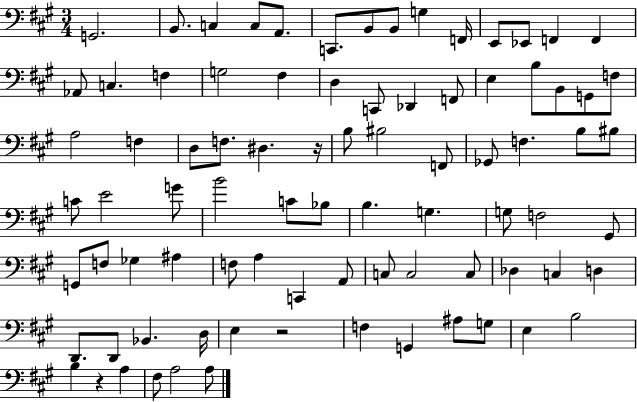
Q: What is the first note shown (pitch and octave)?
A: G2